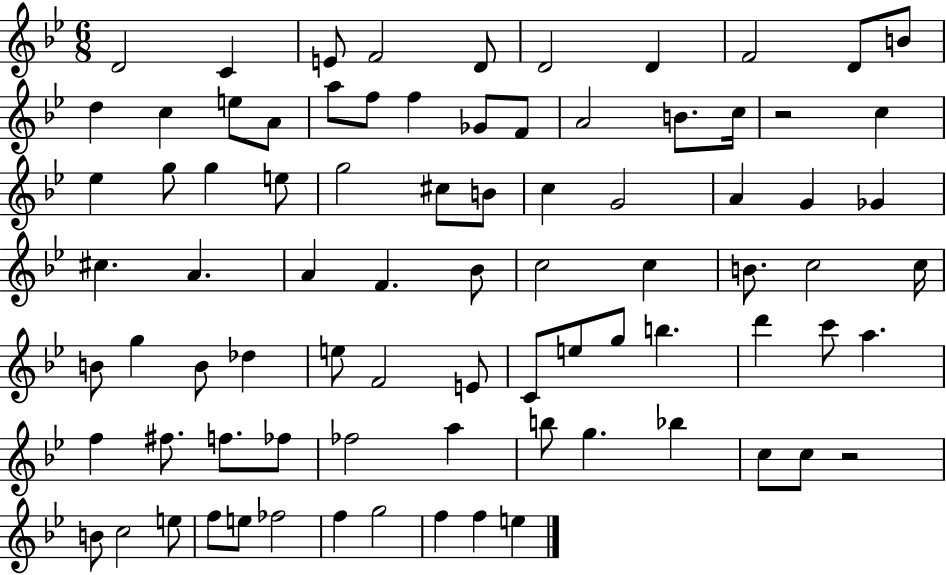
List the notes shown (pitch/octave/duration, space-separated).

D4/h C4/q E4/e F4/h D4/e D4/h D4/q F4/h D4/e B4/e D5/q C5/q E5/e A4/e A5/e F5/e F5/q Gb4/e F4/e A4/h B4/e. C5/s R/h C5/q Eb5/q G5/e G5/q E5/e G5/h C#5/e B4/e C5/q G4/h A4/q G4/q Gb4/q C#5/q. A4/q. A4/q F4/q. Bb4/e C5/h C5/q B4/e. C5/h C5/s B4/e G5/q B4/e Db5/q E5/e F4/h E4/e C4/e E5/e G5/e B5/q. D6/q C6/e A5/q. F5/q F#5/e. F5/e. Fb5/e Fb5/h A5/q B5/e G5/q. Bb5/q C5/e C5/e R/h B4/e C5/h E5/e F5/e E5/e Fb5/h F5/q G5/h F5/q F5/q E5/q